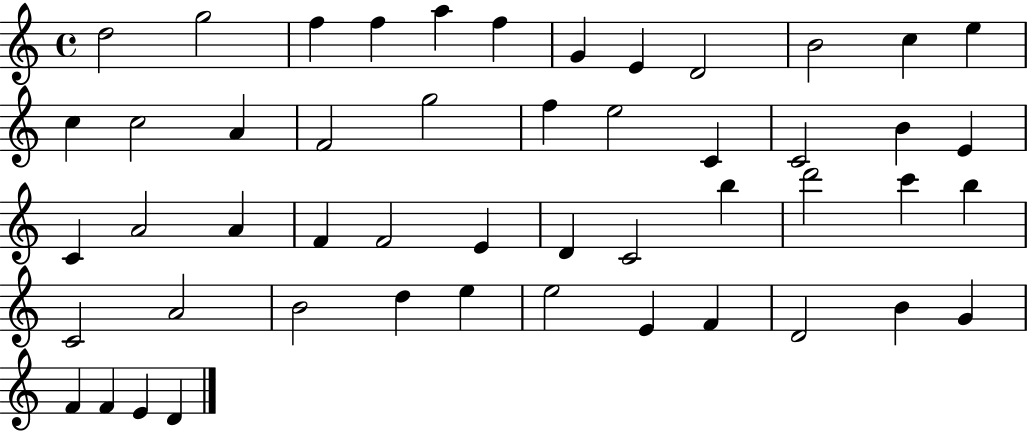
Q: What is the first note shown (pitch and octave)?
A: D5